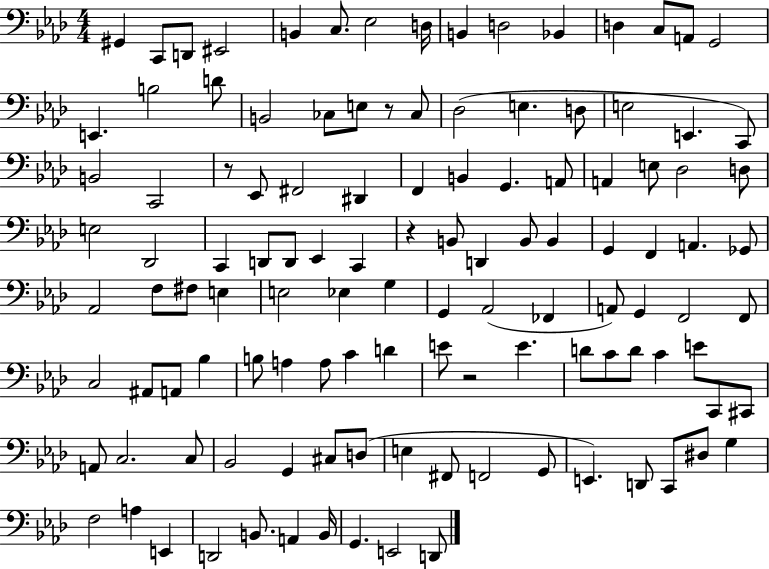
G#2/q C2/e D2/e E#2/h B2/q C3/e. Eb3/h D3/s B2/q D3/h Bb2/q D3/q C3/e A2/e G2/h E2/q. B3/h D4/e B2/h Cb3/e E3/e R/e Cb3/e Db3/h E3/q. D3/e E3/h E2/q. C2/e B2/h C2/h R/e Eb2/e F#2/h D#2/q F2/q B2/q G2/q. A2/e A2/q E3/e Db3/h D3/e E3/h Db2/h C2/q D2/e D2/e Eb2/q C2/q R/q B2/e D2/q B2/e B2/q G2/q F2/q A2/q. Gb2/e Ab2/h F3/e F#3/e E3/q E3/h Eb3/q G3/q G2/q Ab2/h Fb2/q A2/e G2/q F2/h F2/e C3/h A#2/e A2/e Bb3/q B3/e A3/q A3/e C4/q D4/q E4/e R/h E4/q. D4/e C4/e D4/e C4/q E4/e C2/e C#2/e A2/e C3/h. C3/e Bb2/h G2/q C#3/e D3/e E3/q F#2/e F2/h G2/e E2/q. D2/e C2/e D#3/e G3/q F3/h A3/q E2/q D2/h B2/e. A2/q B2/s G2/q. E2/h D2/e